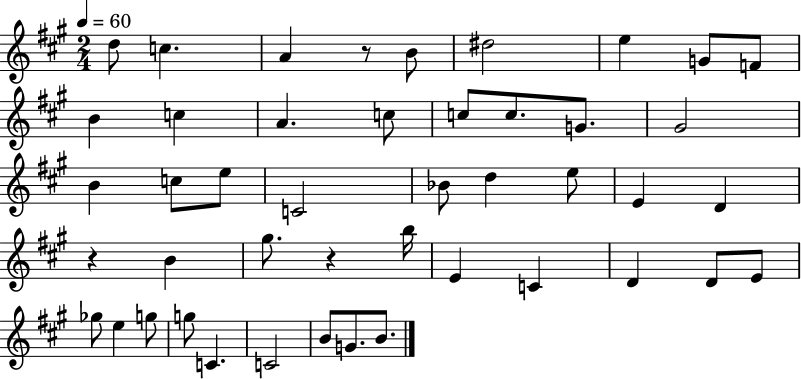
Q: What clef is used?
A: treble